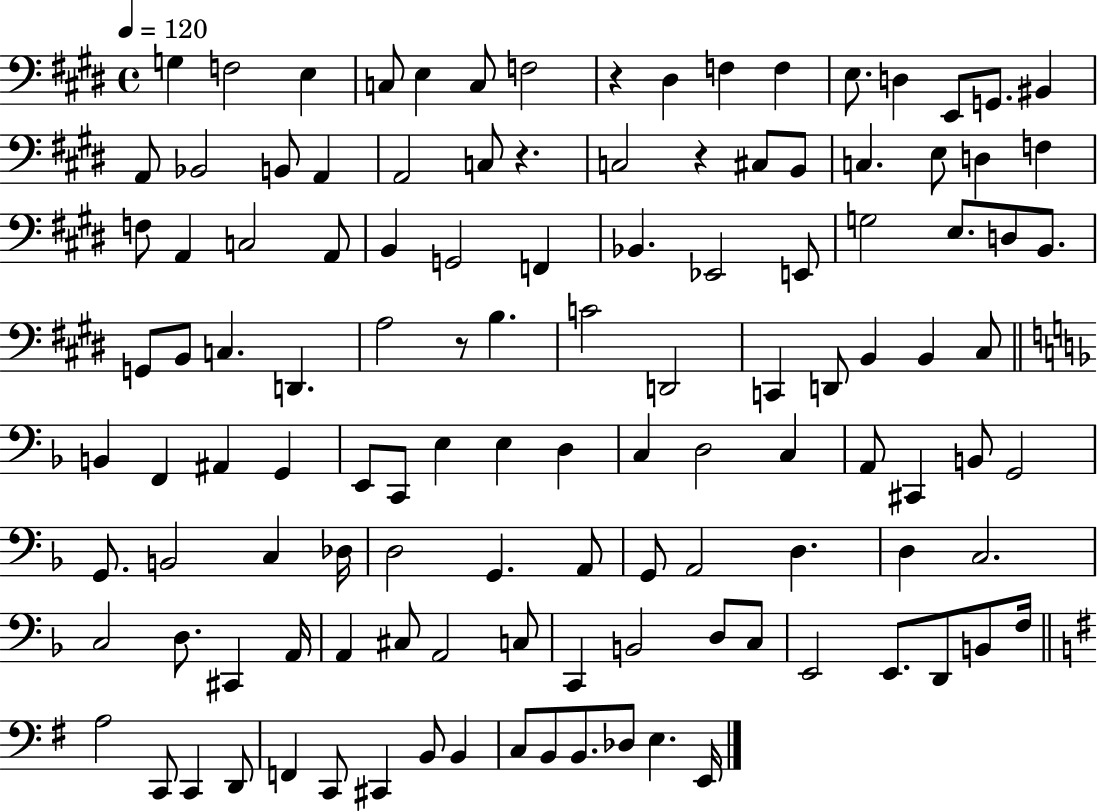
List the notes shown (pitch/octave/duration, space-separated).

G3/q F3/h E3/q C3/e E3/q C3/e F3/h R/q D#3/q F3/q F3/q E3/e. D3/q E2/e G2/e. B#2/q A2/e Bb2/h B2/e A2/q A2/h C3/e R/q. C3/h R/q C#3/e B2/e C3/q. E3/e D3/q F3/q F3/e A2/q C3/h A2/e B2/q G2/h F2/q Bb2/q. Eb2/h E2/e G3/h E3/e. D3/e B2/e. G2/e B2/e C3/q. D2/q. A3/h R/e B3/q. C4/h D2/h C2/q D2/e B2/q B2/q C#3/e B2/q F2/q A#2/q G2/q E2/e C2/e E3/q E3/q D3/q C3/q D3/h C3/q A2/e C#2/q B2/e G2/h G2/e. B2/h C3/q Db3/s D3/h G2/q. A2/e G2/e A2/h D3/q. D3/q C3/h. C3/h D3/e. C#2/q A2/s A2/q C#3/e A2/h C3/e C2/q B2/h D3/e C3/e E2/h E2/e. D2/e B2/e F3/s A3/h C2/e C2/q D2/e F2/q C2/e C#2/q B2/e B2/q C3/e B2/e B2/e. Db3/e E3/q. E2/s